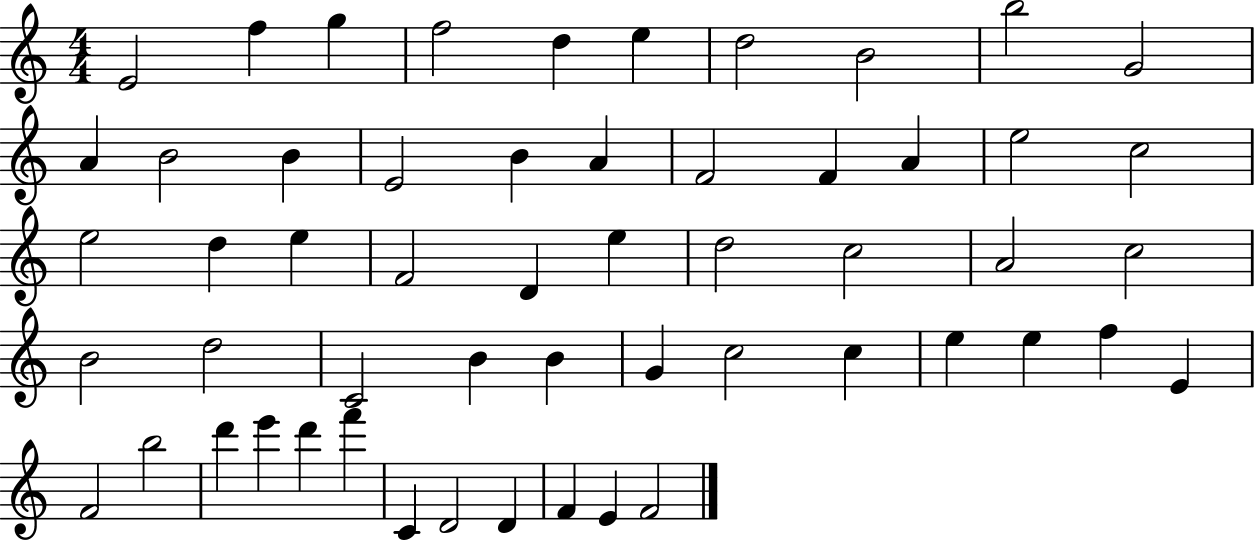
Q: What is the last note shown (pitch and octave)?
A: F4